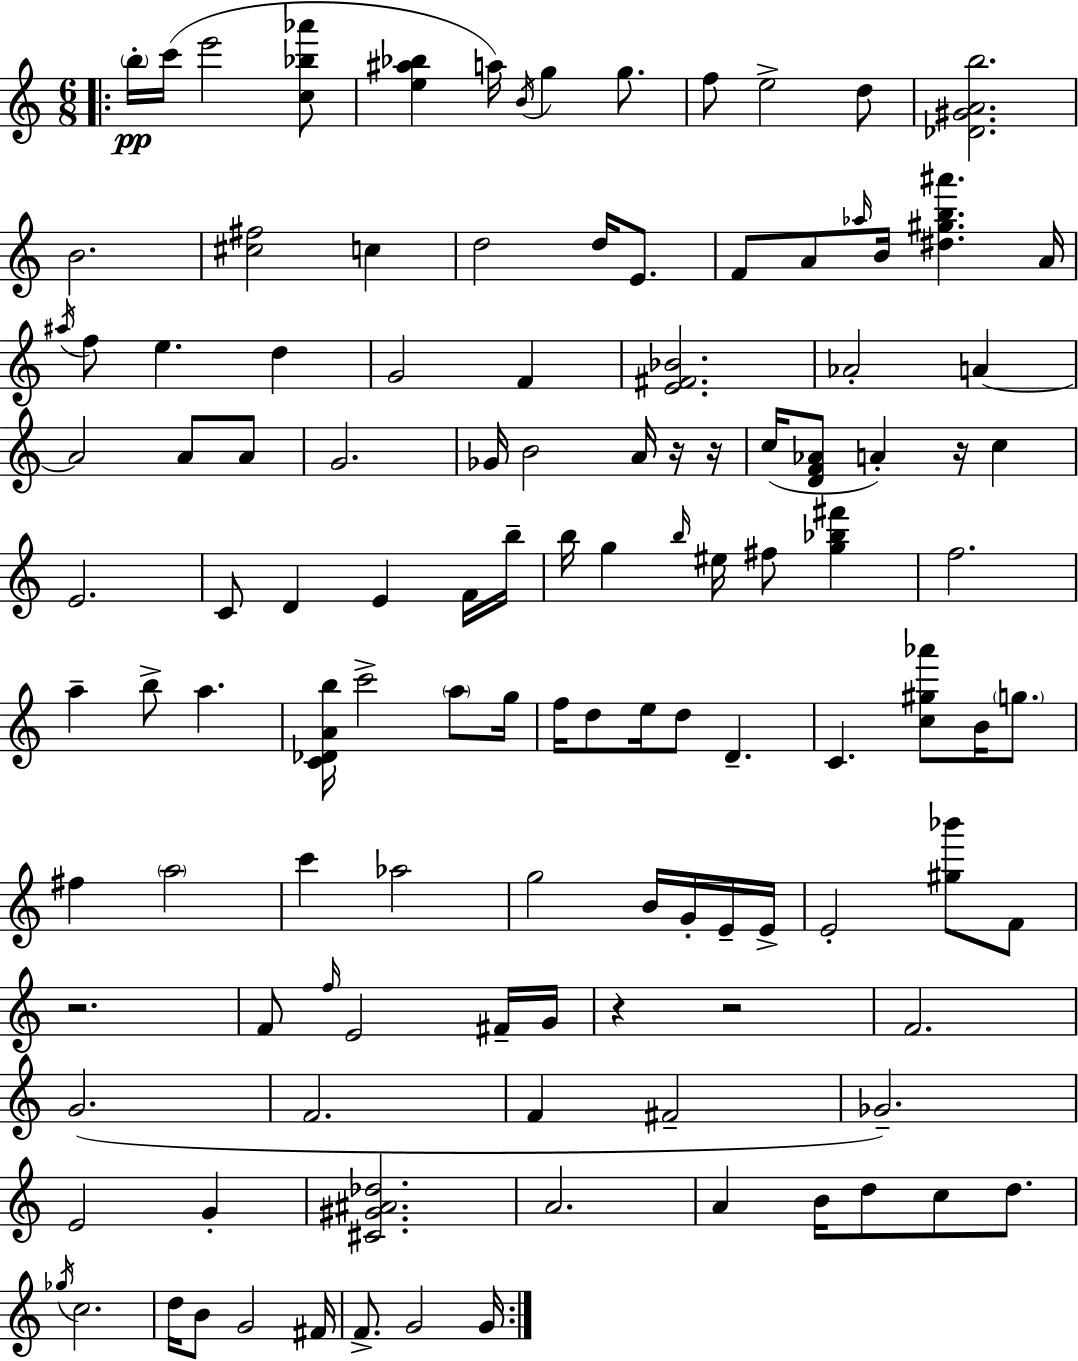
{
  \clef treble
  \numericTimeSignature
  \time 6/8
  \key a \minor
  \repeat volta 2 { \bar ".|:" \parenthesize b''16-.\pp c'''16( e'''2 <c'' bes'' aes'''>8 | <e'' ais'' bes''>4 a''16) \acciaccatura { b'16 } g''4 g''8. | f''8 e''2-> d''8 | <des' gis' a' b''>2. | \break b'2. | <cis'' fis''>2 c''4 | d''2 d''16 e'8. | f'8 a'8 \grace { aes''16 } b'16 <dis'' gis'' b'' ais'''>4. a'16 | \break \acciaccatura { ais''16 } f''8 e''4. d''4 | g'2 f'4 | <e' fis' bes'>2. | aes'2-. a'4~ | \break a'2 a'8 a'8 | g'2. | ges'16 b'2 a'16 r16 r16 | c''16( <d' f' aes'>8 a'4-.) r16 c''4 | \break e'2. | c'8 d'4 e'4 f'16 b''16-- | b''16 g''4 \grace { b''16 } eis''16 fis''8 <g'' bes'' fis'''>4 | f''2. | \break a''4-- b''8-> a''4. | <c' des' a' b''>16 c'''2-> \parenthesize a''8 g''16 | f''16 d''8 e''16 d''8 d'4.-- | c'4. <c'' gis'' aes'''>8 b'16 \parenthesize g''8. | \break fis''4 \parenthesize a''2 | c'''4 aes''2 | g''2 b'16 g'16-. e'16-- e'16-> | e'2-. <gis'' bes'''>8 f'8 | \break r2. | f'8 \grace { f''16 } e'2 fis'16-- g'16 | r4 r2 | f'2. | \break g'2.( | f'2. | f'4 fis'2-- | ges'2.--) | \break e'2 g'4-. | <cis' gis' ais' des''>2. | a'2. | a'4 b'16 d''8 c''8 d''8. | \break \acciaccatura { ges''16 } c''2. | d''16 b'8 g'2 fis'16 | f'8.-> g'2 g'16 | }
}